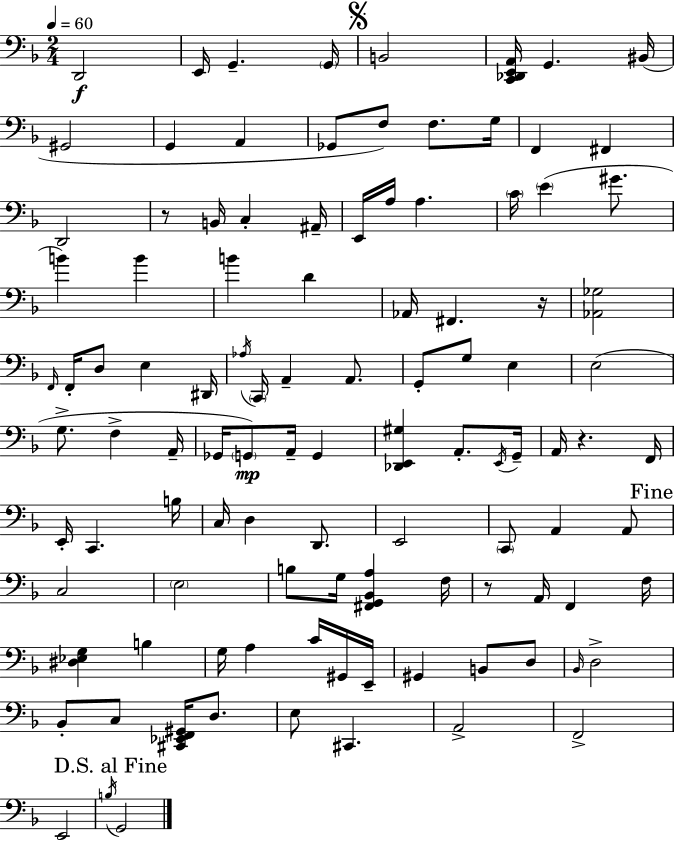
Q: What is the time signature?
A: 2/4